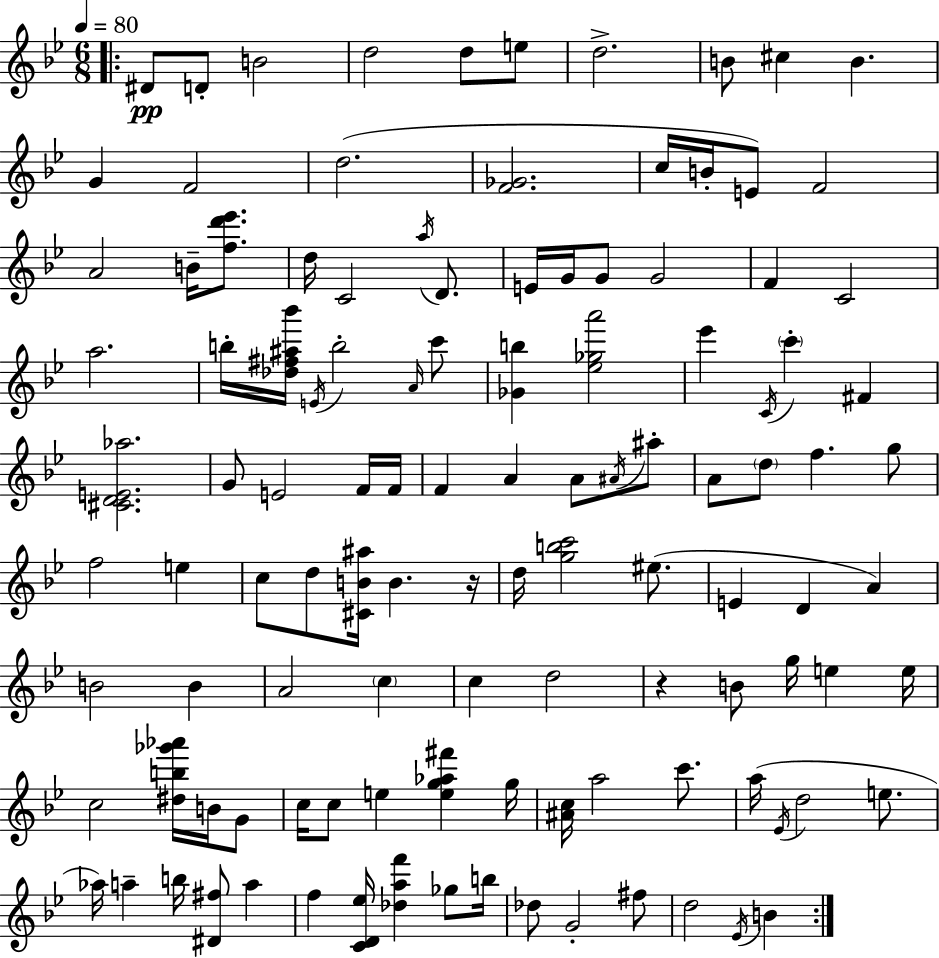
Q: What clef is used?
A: treble